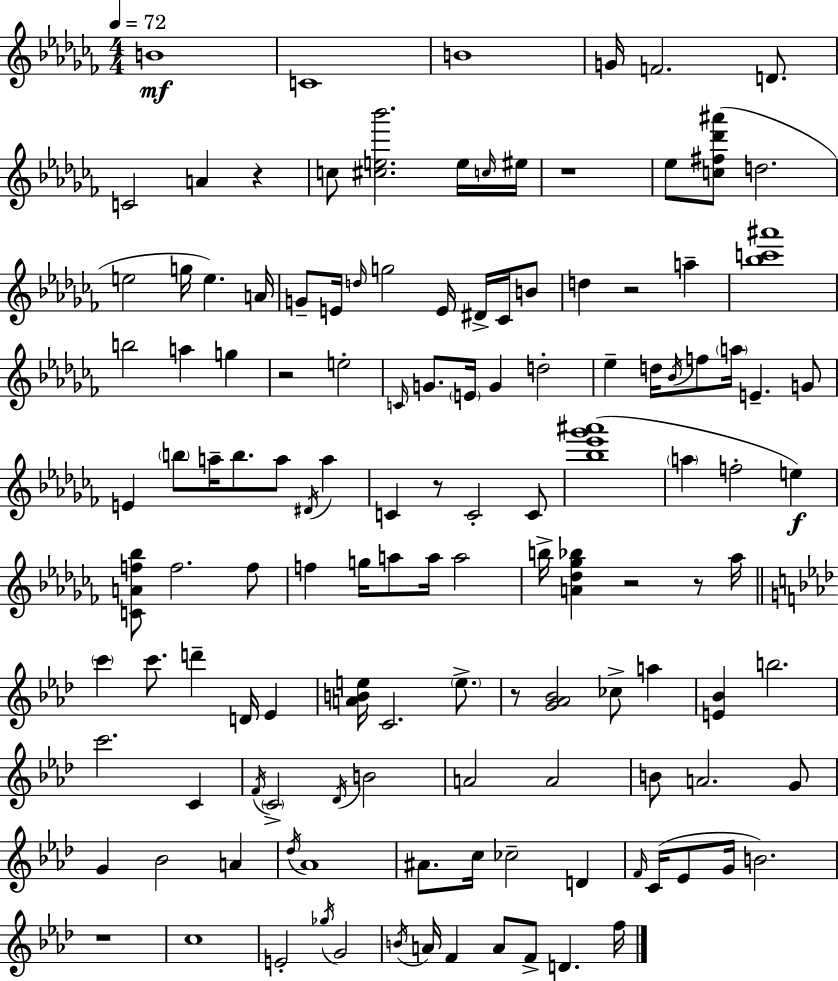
X:1
T:
M:4/4
L:1/8
Q:1/4=72
K:Abm
!mf!=B8 | =C8 | =B8 | =G/2 =F6 =D3/2 |
=C4 =A2 z2 | =c [^c=eb']6 =e/2 {=c/2} ^e/2 | z8 | e ([=c^fd'^a'] =d6 |
=e4 =g/2 =e3) =A/2 | !tenuto!=G =E/2 {=d/2} =g4 =E/2 !accent!^D/2 C/2 =B | =d2 z4 !tenuto!=a2 | [b=c'^a']8 |
=b4 =a2 =g2 | z4 .=e4 | {=C/2} =G3/2 =E/2 =G2 .=d4 | !tenuto!e2 =d/2 {/B/2} =f =a/2 !tenuto!=E3 =G |
=E2 =b !tenuto!=a/2 =b3/2 =a {/^D/2} =a2 | =C2 z .=C4 =C | ([be'g'^a']8 | =a2 .=f4 !f!=e2) |
[=C=A=fb] =f6 =f | =f2 =g/2 =a =a/2 =a4 | !accent!=b/2 [=Adg_b]2 z4 z _a/2 ||
K:Ab
c'2 c'3/2 !tenuto!=d'2 =D/2 E2 | [=A=B=e]/2 C6 !accent!=e3/2 | z [GAB]4 !accent!_c =a2 | [=EB]2 =b6 |
c'6 C2 | {/F/2} !accent!C4 {/D/2} =B4 | =A4 =A4 | =B =A6 G |
G2 B4 =A2 | {/d/2} A8 | ^A3/2 c/2 !tenuto!_c4 =D2 | {F/2} (C/2 E G/2 =B6) |
z8 | c8 | .=E4 {/_g/2} =G4 | {/=B/2} =A/2 F2 =A !accent!F =D3 f/2 |]